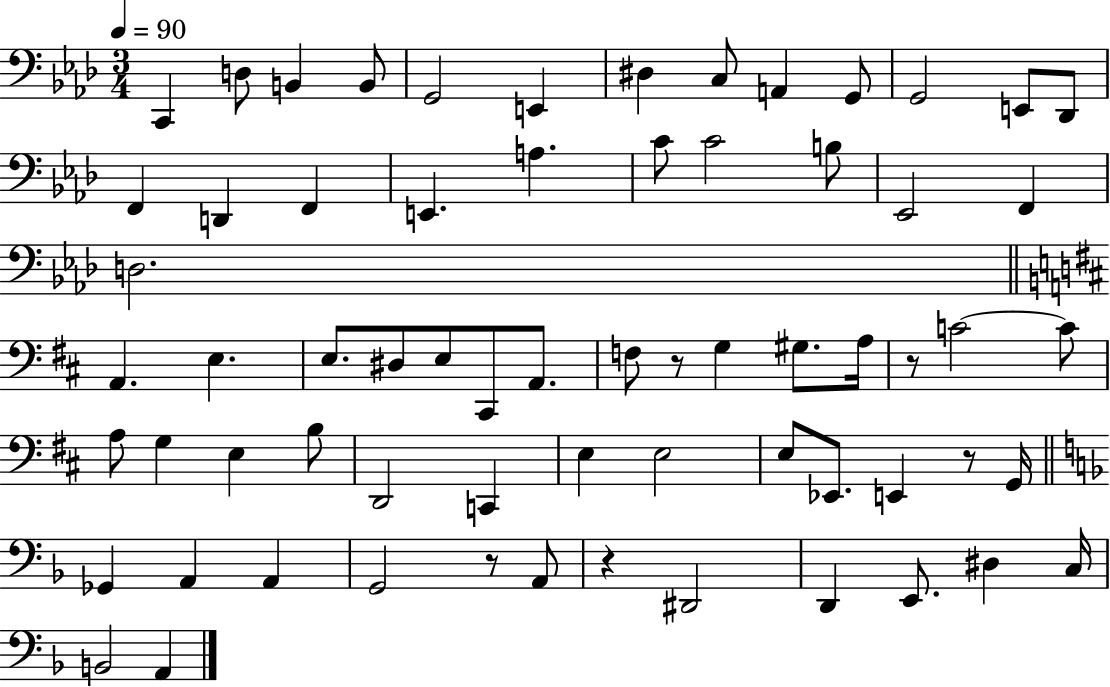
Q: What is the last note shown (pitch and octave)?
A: A2